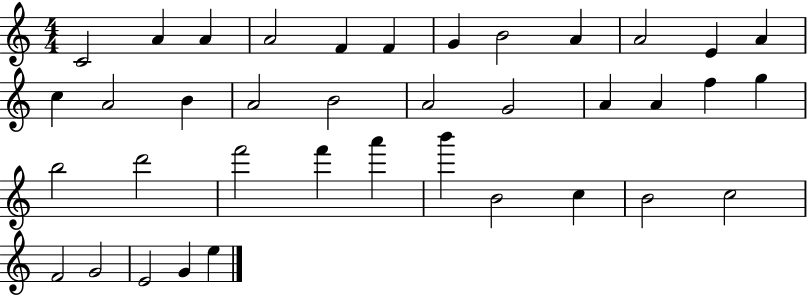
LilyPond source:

{
  \clef treble
  \numericTimeSignature
  \time 4/4
  \key c \major
  c'2 a'4 a'4 | a'2 f'4 f'4 | g'4 b'2 a'4 | a'2 e'4 a'4 | \break c''4 a'2 b'4 | a'2 b'2 | a'2 g'2 | a'4 a'4 f''4 g''4 | \break b''2 d'''2 | f'''2 f'''4 a'''4 | b'''4 b'2 c''4 | b'2 c''2 | \break f'2 g'2 | e'2 g'4 e''4 | \bar "|."
}